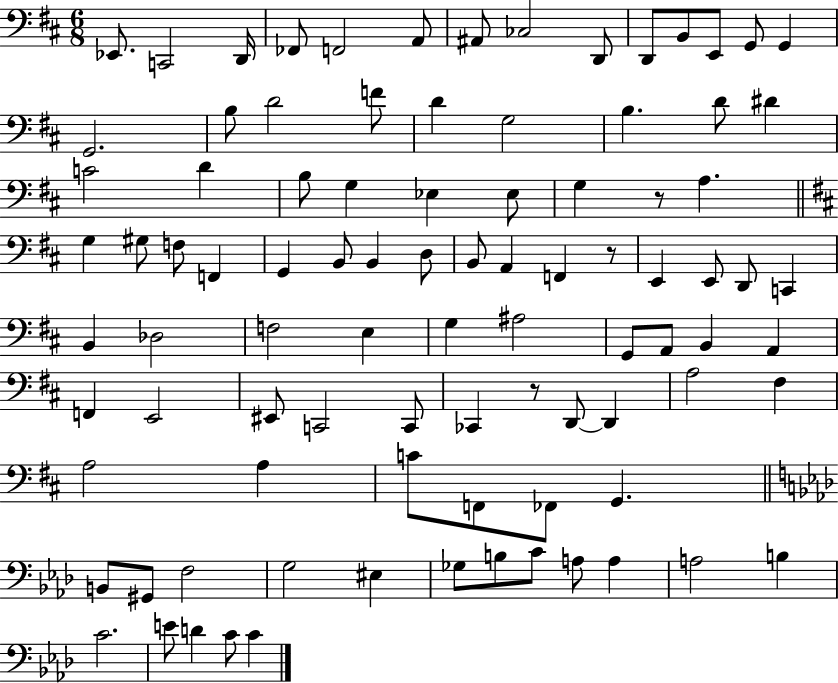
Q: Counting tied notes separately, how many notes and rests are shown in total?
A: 92